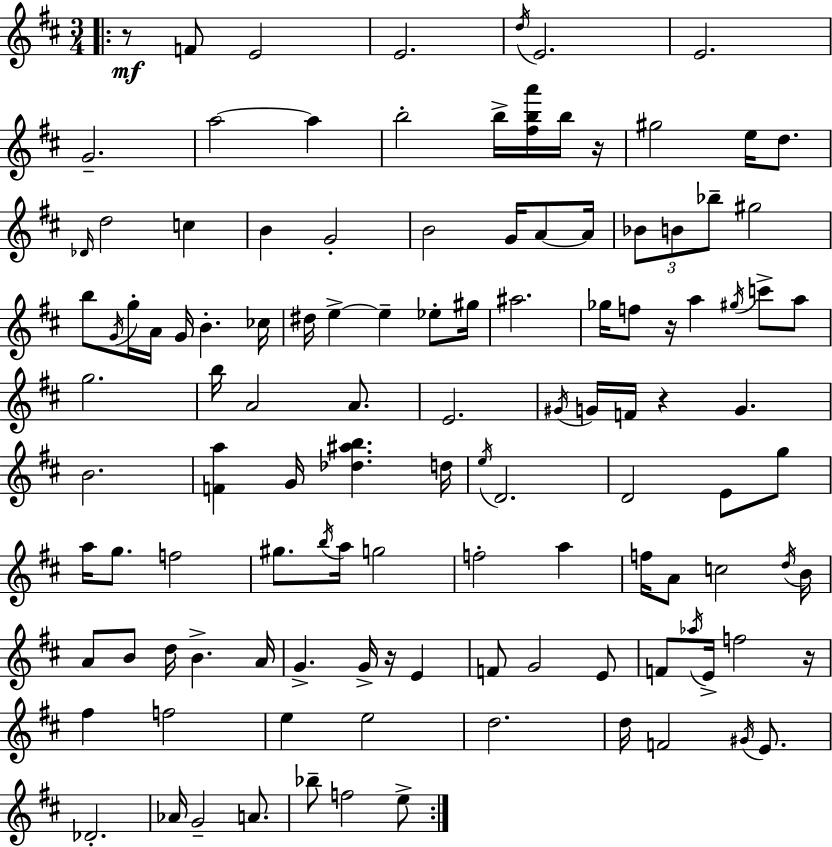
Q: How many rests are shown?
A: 6